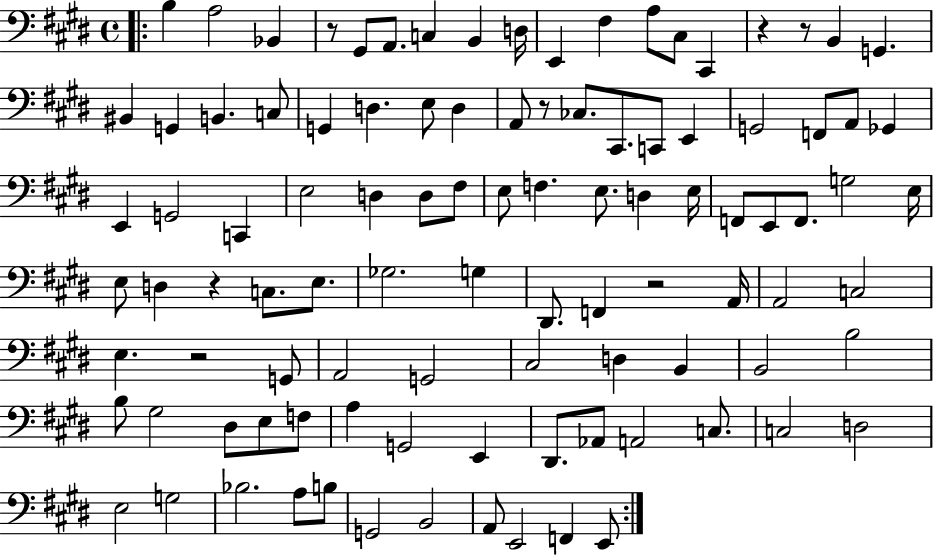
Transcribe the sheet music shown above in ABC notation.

X:1
T:
M:C
L:1/8
K:E clef=bass
|: B,2 A,4 _B,,2 | z G,, A,,3/2 =C,2 B,,2 =D,/2 | E,,2 F,2 A, C, C,,2 | z2 z B,,2 =G,,3 |
^B,,2 =G,,2 =B,,3 =C, | =G,,2 =D,3 E, =D,2 | A,, z _C,3/2 ^C,,3/2 =C,, E,,2 | =G,,4 =F,, A,, _G,,2 |
E,,2 =G,,4 =C,,2 | E,4 =D,2 =D, F, | E, =F,3 E,3/2 =D,2 E,/2 | =F,, E,, =F,,3/2 =G,4 E,/2 |
E, =D,2 z2 =C,3/2 E,3/2 | _G,6 =G,2 | D,,3/2 =F,,2 z4 A,,/2 | A,,4 =C,4 |
E,3 z4 =G,, | A,,4 =G,,4 | C,4 =D,2 B,,2 | B,,4 B,4 |
B, G,4 D, E, =F, | A,2 =G,,4 E,,2 | D,,3/2 _A,, =A,,4 =C,3/2 | =C,4 =D,4 |
E,4 =G,4 | _B,6 A, =B, | =G,,4 B,,4 | A,, E,,4 =F,,2 E,, :|